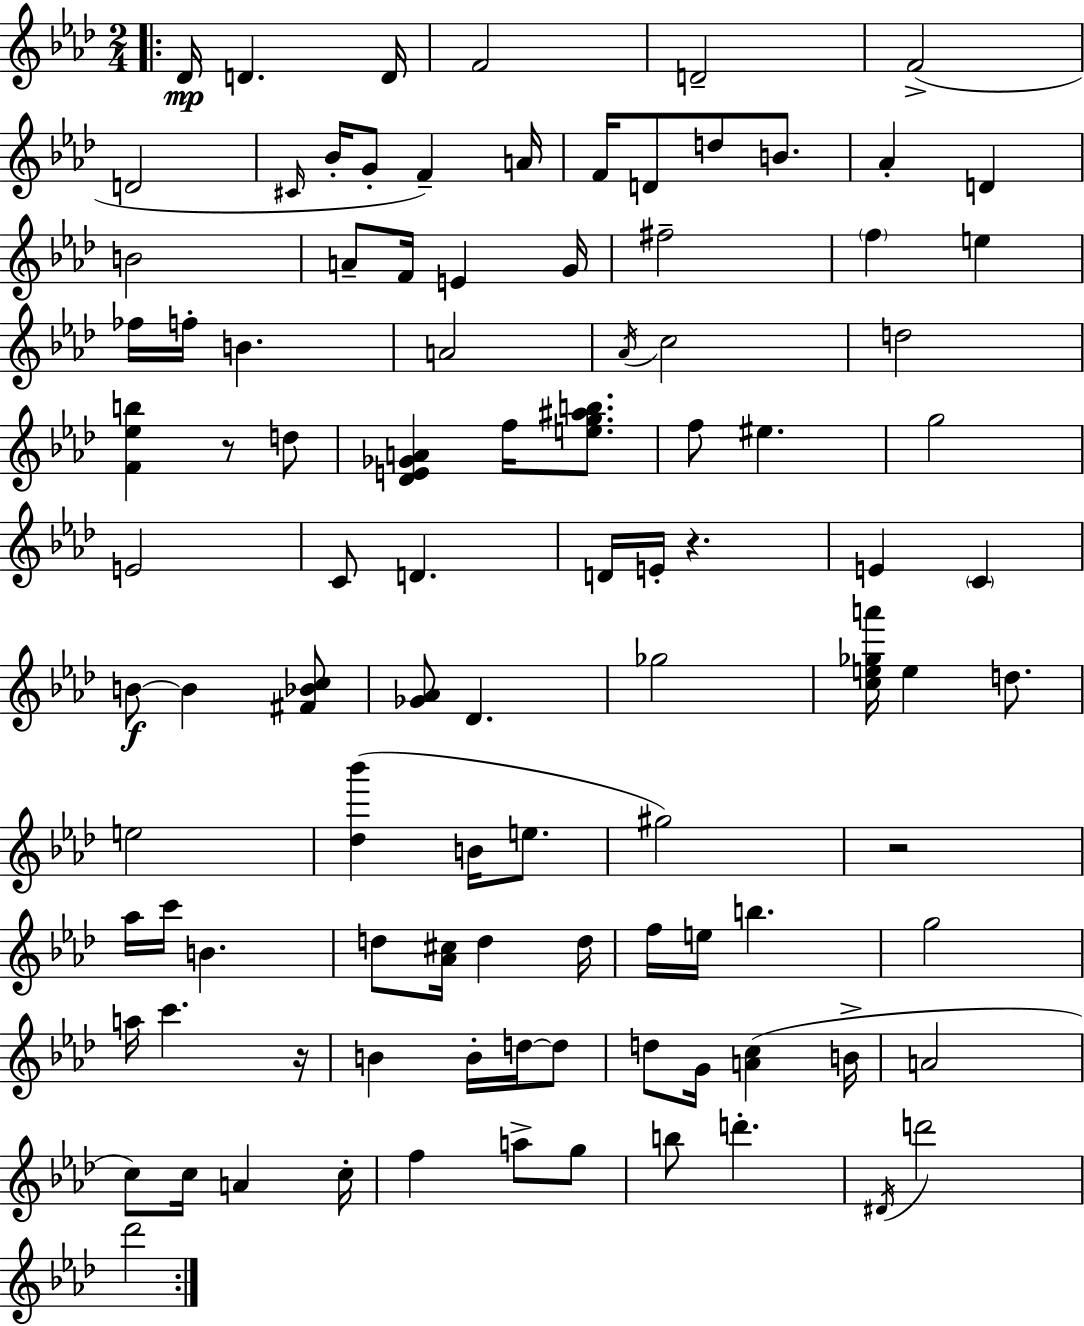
{
  \clef treble
  \numericTimeSignature
  \time 2/4
  \key f \minor
  \repeat volta 2 { \bar ".|:" des'16\mp d'4. d'16 | f'2 | d'2-- | f'2->( | \break d'2 | \grace { cis'16 } bes'16-. g'8-. f'4--) a'16 | f'16 d'8 d''8 b'8. | aes'4-. d'4 | \break b'2 | a'8-- f'16 e'4 g'16 | fis''2-- | \parenthesize f''4 e''4 | \break fes''16 f''16-. b'4. | a'2 | \acciaccatura { aes'16 } c''2 | d''2 | \break <f' ees'' b''>4 r8 d''8 | <des' e' ges' a'>4 f''16 <e'' g'' ais'' b''>8. | f''8 eis''4. | g''2 | \break e'2 | c'8 d'4. | d'16 e'16-. r4. | e'4 \parenthesize c'4 | \break b'8~\f b'4 <fis' bes' c''>8 | <ges' aes'>8 des'4. | ges''2 | <c'' e'' ges'' a'''>16 e''4 d''8. | \break e''2 | <des'' bes'''>4( b'16 e''8. | gis''2) | r2 | \break aes''16 c'''16 b'4. | d''8 <aes' cis''>16 d''4 d''16 | f''16 e''16 b''4. | g''2 | \break a''16 c'''4. r16 | b'4 b'16-. d''16~ d''8 | d''8 g'16 <a' c''>4( b'16-> | a'2 | \break c''8) c''16 a'4 c''16-. | f''4 a''8-> g''8 | b''8 d'''4.-. | \acciaccatura { dis'16 } d'''2 | \break des'''2 | }
}